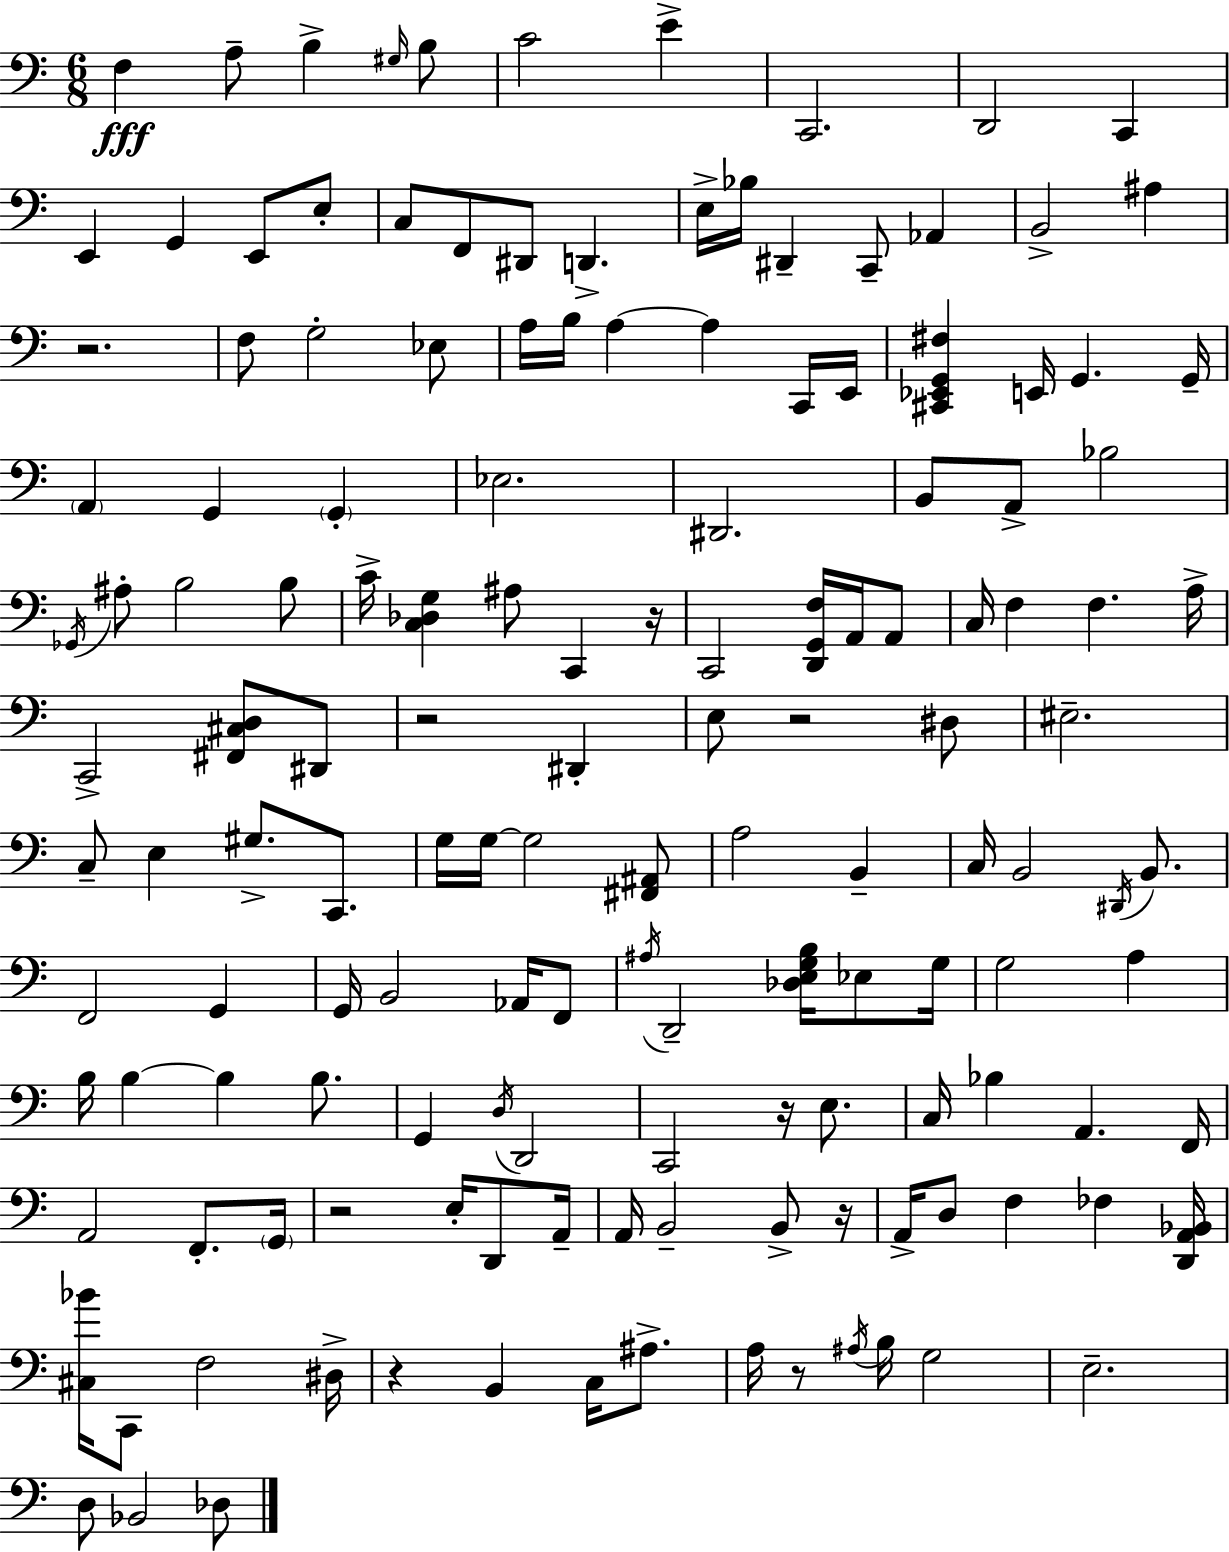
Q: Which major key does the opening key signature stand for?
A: C major